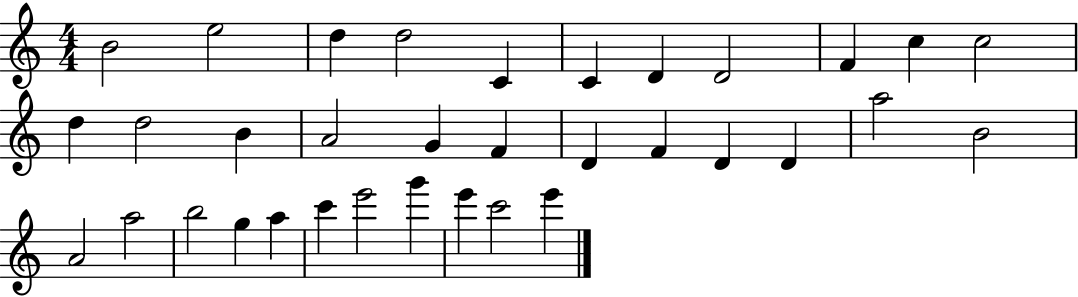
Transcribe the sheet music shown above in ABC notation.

X:1
T:
M:4/4
L:1/8
K:C
B4 e4 | d2 d4 C2 | C2 D2 D4 | F2 c2 c4 |
d2 d4 B2 | A4 G2 F2 | D2 F2 D2 D2 | a4 B4 |
A4 a4 | b4 g2 a2 | c'2 e'4 g'2 | e'2 c'4 e'2 |]